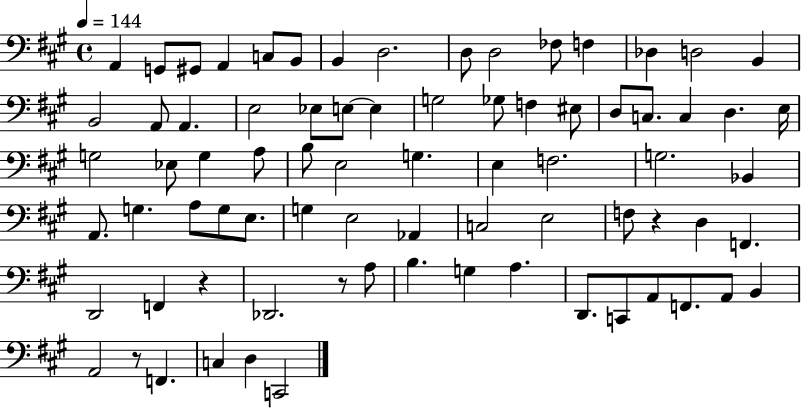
A2/q G2/e G#2/e A2/q C3/e B2/e B2/q D3/h. D3/e D3/h Fb3/e F3/q Db3/q D3/h B2/q B2/h A2/e A2/q. E3/h Eb3/e E3/e E3/q G3/h Gb3/e F3/q E#3/e D3/e C3/e. C3/q D3/q. E3/s G3/h Eb3/e G3/q A3/e B3/e E3/h G3/q. E3/q F3/h. G3/h. Bb2/q A2/e. G3/q. A3/e G3/e E3/e. G3/q E3/h Ab2/q C3/h E3/h F3/e R/q D3/q F2/q. D2/h F2/q R/q Db2/h. R/e A3/e B3/q. G3/q A3/q. D2/e. C2/e A2/e F2/e. A2/e B2/q A2/h R/e F2/q. C3/q D3/q C2/h